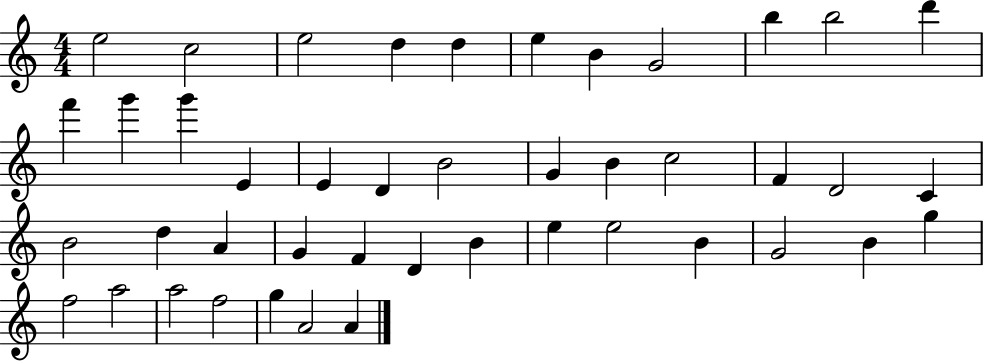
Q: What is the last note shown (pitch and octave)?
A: A4